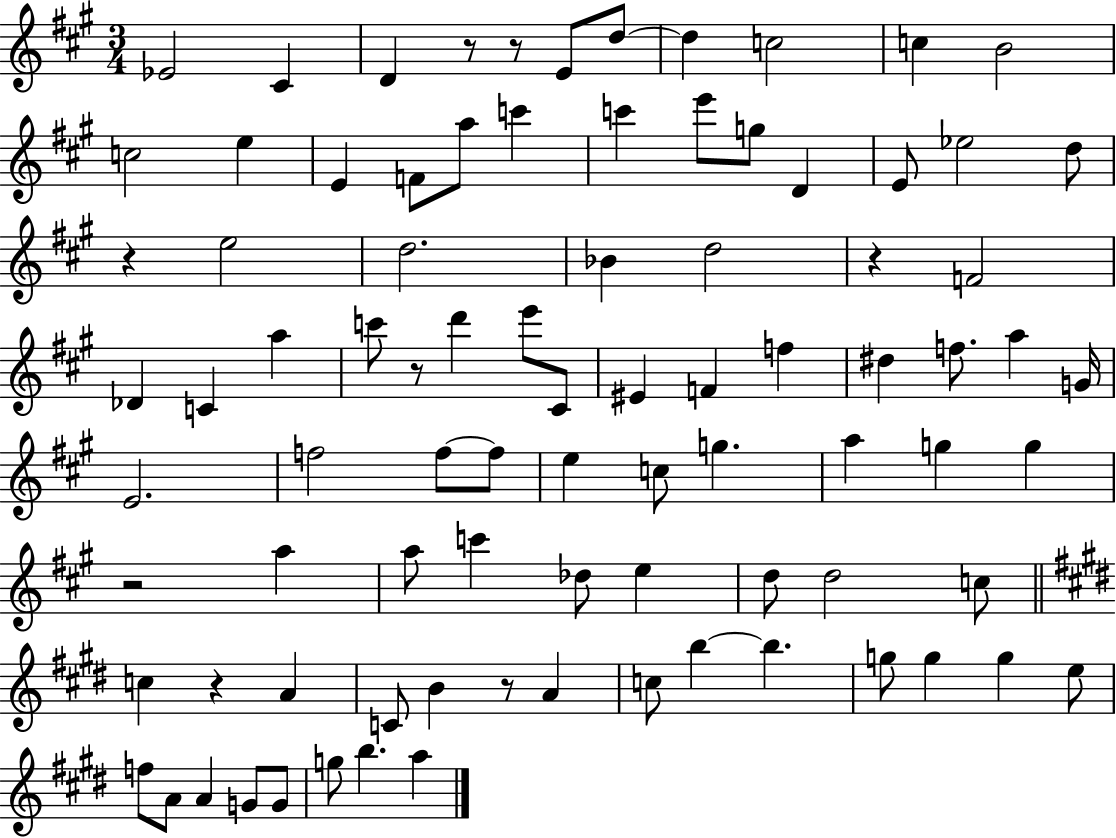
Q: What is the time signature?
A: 3/4